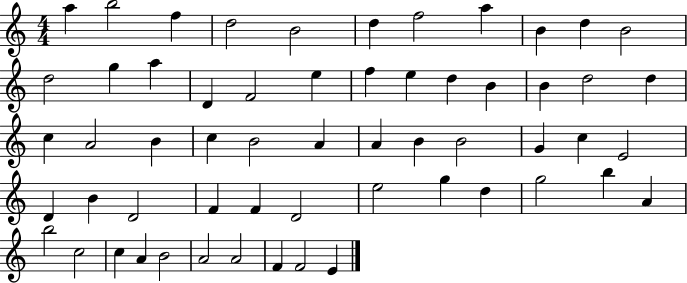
A5/q B5/h F5/q D5/h B4/h D5/q F5/h A5/q B4/q D5/q B4/h D5/h G5/q A5/q D4/q F4/h E5/q F5/q E5/q D5/q B4/q B4/q D5/h D5/q C5/q A4/h B4/q C5/q B4/h A4/q A4/q B4/q B4/h G4/q C5/q E4/h D4/q B4/q D4/h F4/q F4/q D4/h E5/h G5/q D5/q G5/h B5/q A4/q B5/h C5/h C5/q A4/q B4/h A4/h A4/h F4/q F4/h E4/q